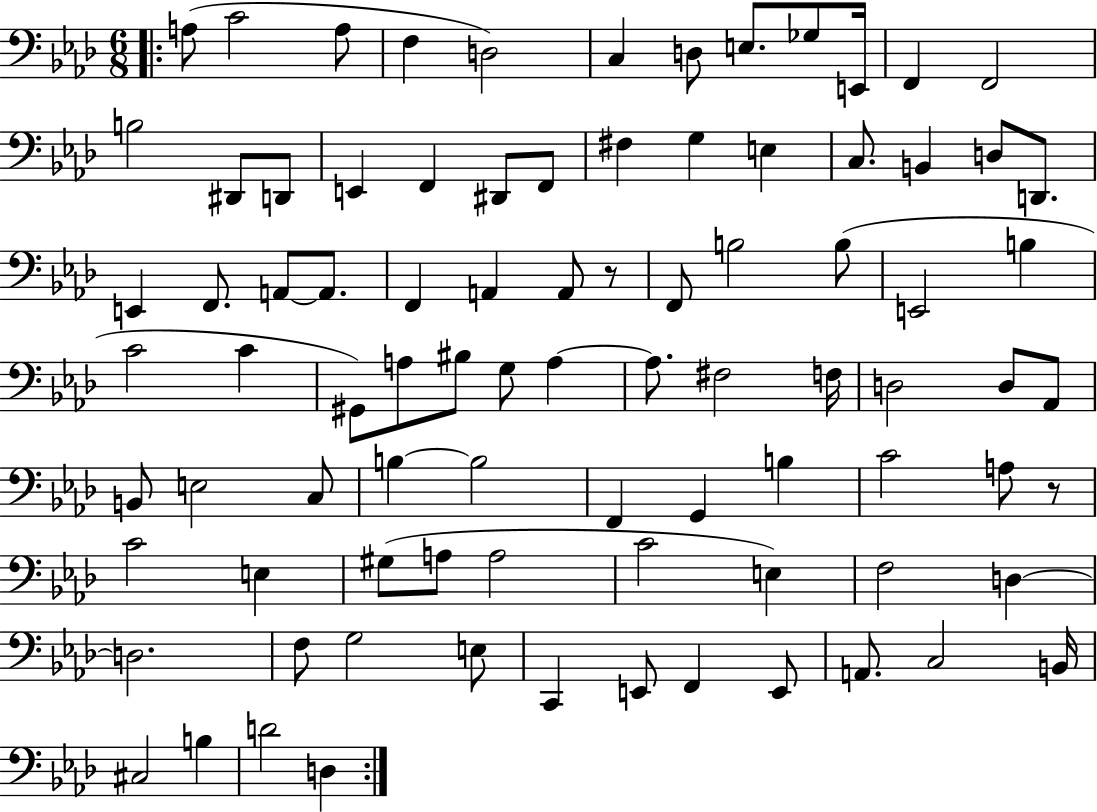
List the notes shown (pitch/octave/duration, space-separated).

A3/e C4/h A3/e F3/q D3/h C3/q D3/e E3/e. Gb3/e E2/s F2/q F2/h B3/h D#2/e D2/e E2/q F2/q D#2/e F2/e F#3/q G3/q E3/q C3/e. B2/q D3/e D2/e. E2/q F2/e. A2/e A2/e. F2/q A2/q A2/e R/e F2/e B3/h B3/e E2/h B3/q C4/h C4/q G#2/e A3/e B#3/e G3/e A3/q A3/e. F#3/h F3/s D3/h D3/e Ab2/e B2/e E3/h C3/e B3/q B3/h F2/q G2/q B3/q C4/h A3/e R/e C4/h E3/q G#3/e A3/e A3/h C4/h E3/q F3/h D3/q D3/h. F3/e G3/h E3/e C2/q E2/e F2/q E2/e A2/e. C3/h B2/s C#3/h B3/q D4/h D3/q